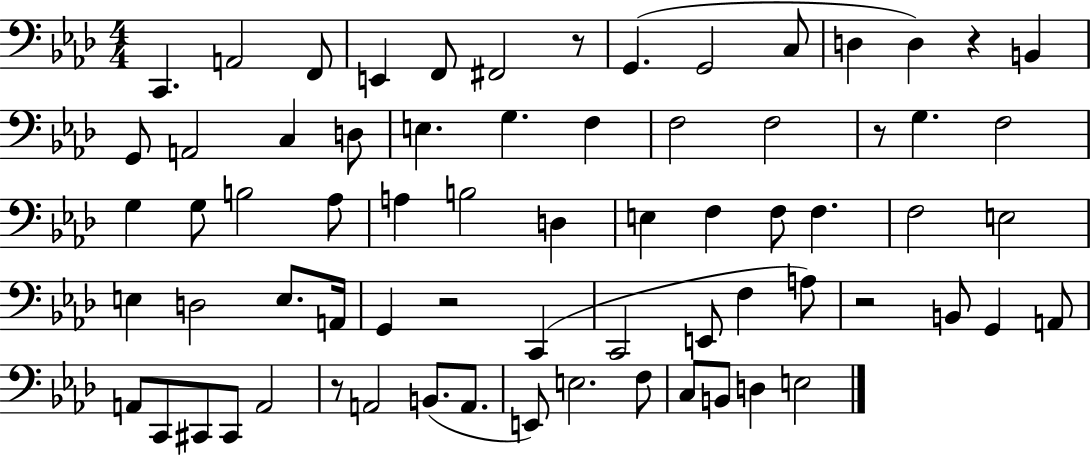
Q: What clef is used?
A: bass